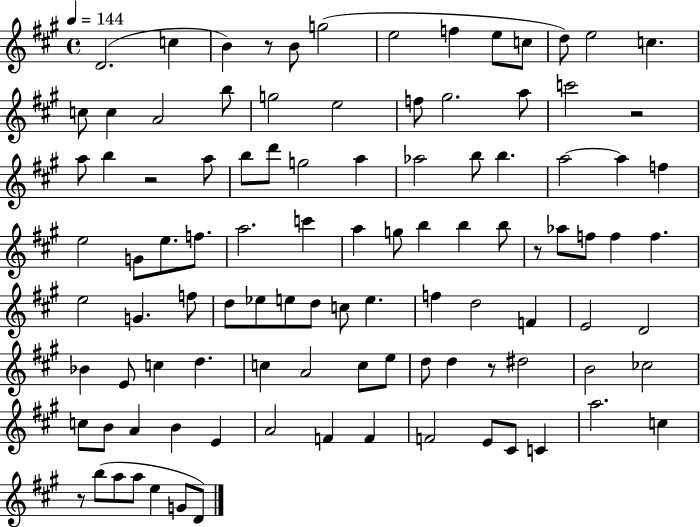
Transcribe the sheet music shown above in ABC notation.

X:1
T:
M:C
L:1/8
Q:1/4=144
K:A
(D6 =c2 | B2) z B (=g4 | e4 =f2 e =c | d) e4 =c3 |
=c =c2 A4 b | =g4 e4 | =f g6 a | =c'4 z4 |
a b2 z4 a | b d' =g4 a2 | _a4 b b3 | a4- a2 =f2 |
e4 =G e3/2 =f3/2 | a6 =c'2 | a2 =g b2 b2 b | z _a =f =f2 =f3 |
e4 =G3 =f | d _e =e d =c =e3 | =f2 d4 =F2 | E4 D4 |
_B2 E =c2 d3 | =c2 A4 =c e | d d2 z ^d4 | B4 _c4 |
=c B A2 B2 E2 | A4 =F2 =F2 | =F4 E C =C2 | a6 =c2 |
z (b a a e2 =G D) |]